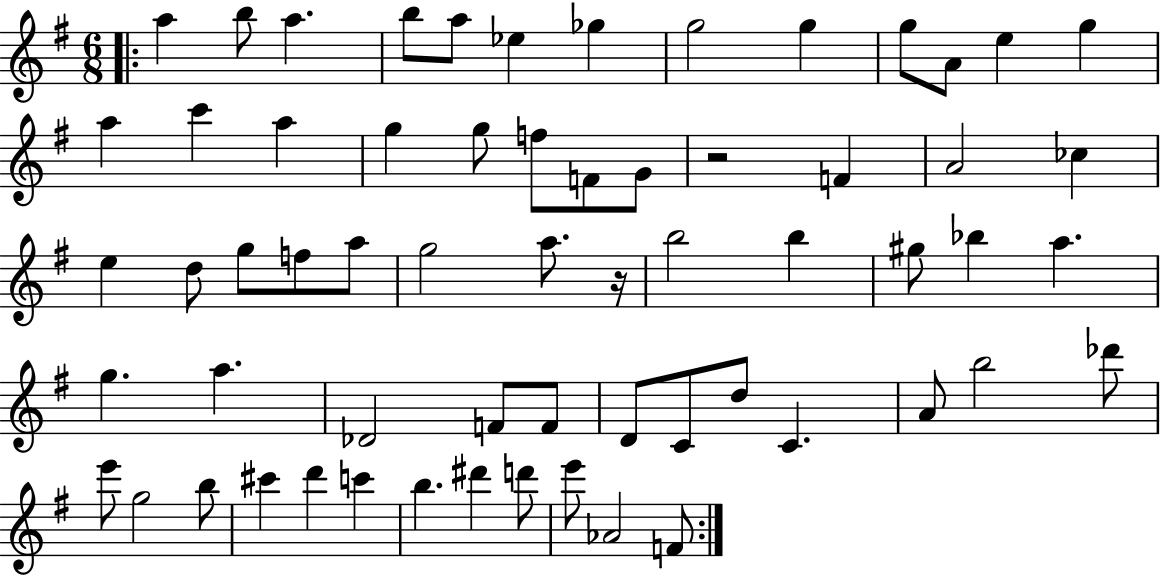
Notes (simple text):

A5/q B5/e A5/q. B5/e A5/e Eb5/q Gb5/q G5/h G5/q G5/e A4/e E5/q G5/q A5/q C6/q A5/q G5/q G5/e F5/e F4/e G4/e R/h F4/q A4/h Cb5/q E5/q D5/e G5/e F5/e A5/e G5/h A5/e. R/s B5/h B5/q G#5/e Bb5/q A5/q. G5/q. A5/q. Db4/h F4/e F4/e D4/e C4/e D5/e C4/q. A4/e B5/h Db6/e E6/e G5/h B5/e C#6/q D6/q C6/q B5/q. D#6/q D6/e E6/e Ab4/h F4/e